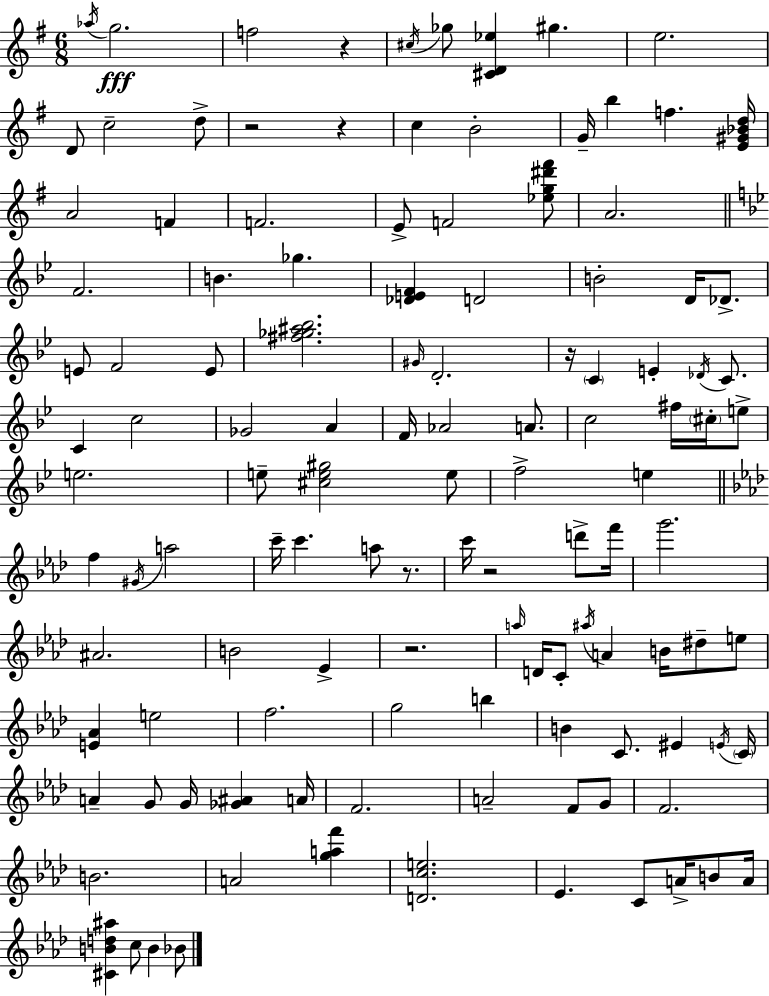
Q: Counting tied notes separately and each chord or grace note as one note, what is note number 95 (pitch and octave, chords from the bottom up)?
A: A4